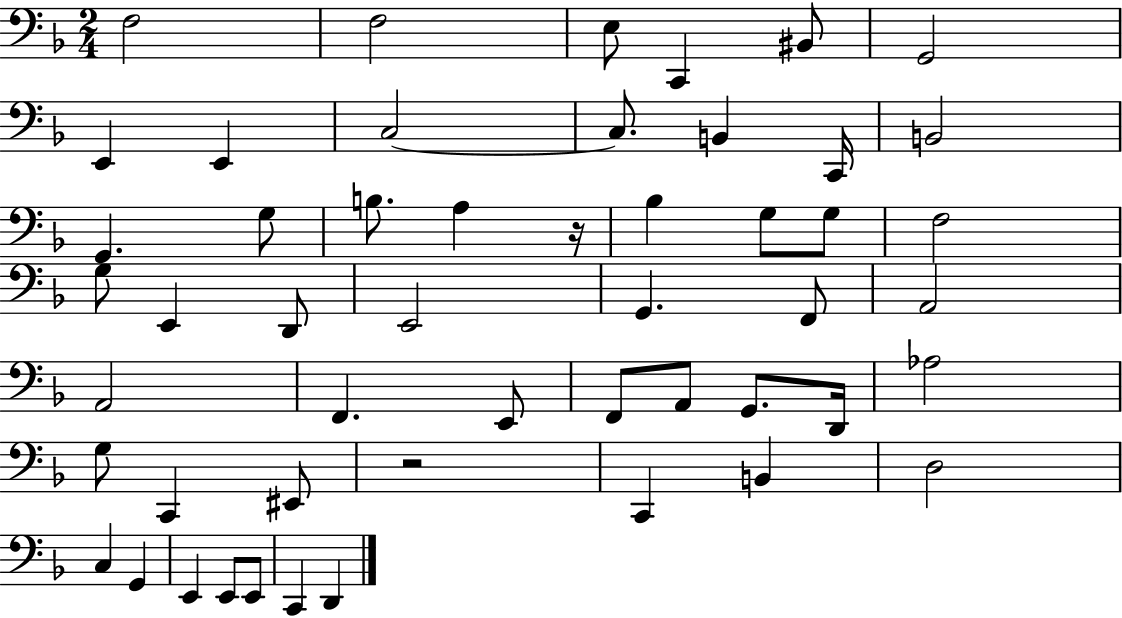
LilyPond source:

{
  \clef bass
  \numericTimeSignature
  \time 2/4
  \key f \major
  f2 | f2 | e8 c,4 bis,8 | g,2 | \break e,4 e,4 | c2~ | c8. b,4 c,16 | b,2 | \break g,4. g8 | b8. a4 r16 | bes4 g8 g8 | f2 | \break g8 e,4 d,8 | e,2 | g,4. f,8 | a,2 | \break a,2 | f,4. e,8 | f,8 a,8 g,8. d,16 | aes2 | \break g8 c,4 eis,8 | r2 | c,4 b,4 | d2 | \break c4 g,4 | e,4 e,8 e,8 | c,4 d,4 | \bar "|."
}